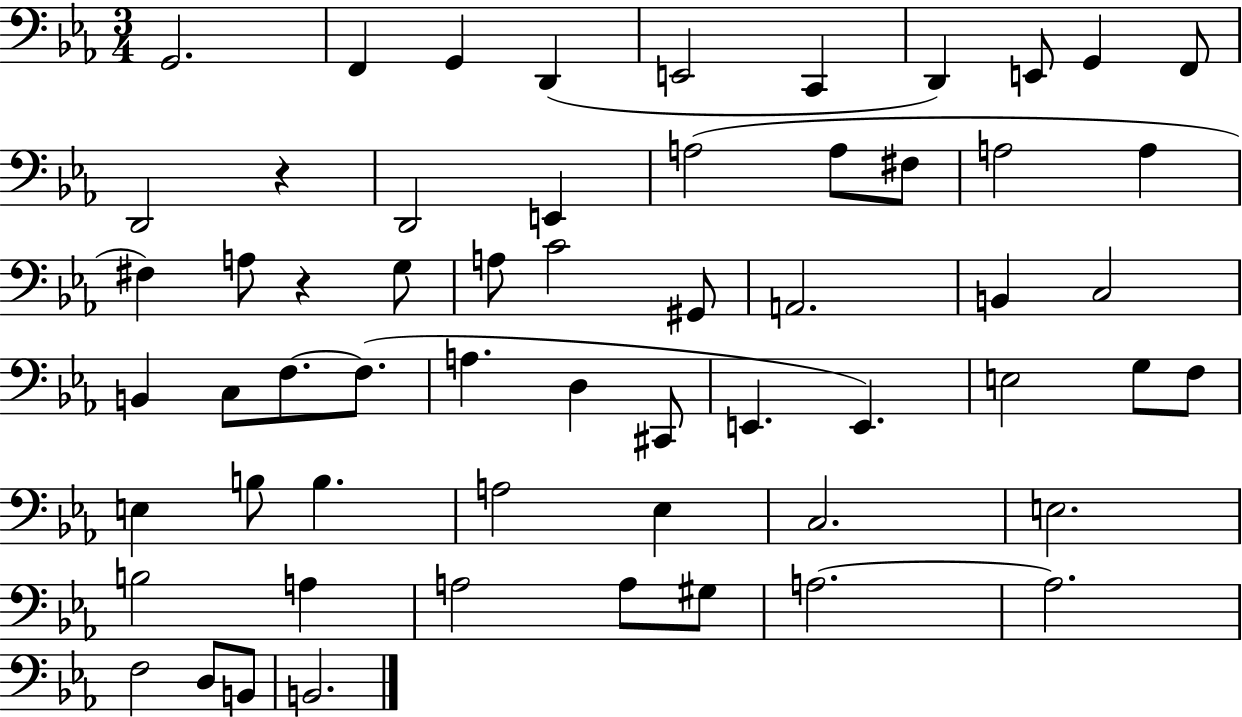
X:1
T:
M:3/4
L:1/8
K:Eb clef=bass
G,,6 | F,,2 G,,2 (D,,2 | =E,,4 C,,2 | D,,2) =E,, G,,2 F,, |
D,,4 z2 | D,,4 =E,,2 | (=A,4 =A, ^F, | =A,4 =A,2 |
^F,2) =A, z2 G, | =A, C4 ^G,, | =A,,6 | =B,,2 C,4 |
=B,,2 C, F,3/2- (F,3/2 | =A,3 D,2 ^C,, | =E,,3 =E,,3) | =E,4 G, F, |
=E,2 =B, =B,3 | =A,4 E,2 | C,6 | =E,6 |
=B,4 =A,2 | =A,4 =A, ^G, | =A,6- | =A,6 |
F,4 D, =B,, | =B,,6 |]